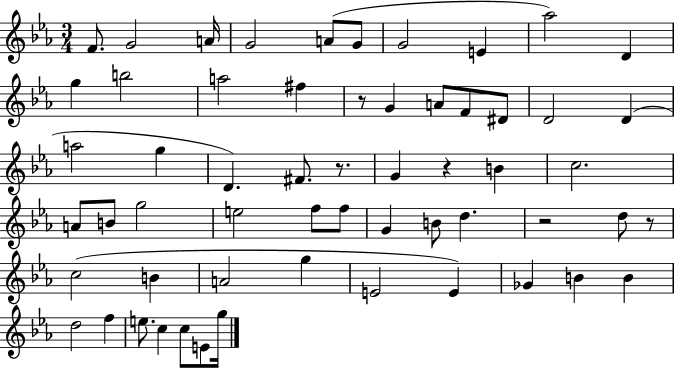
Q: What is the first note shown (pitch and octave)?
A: F4